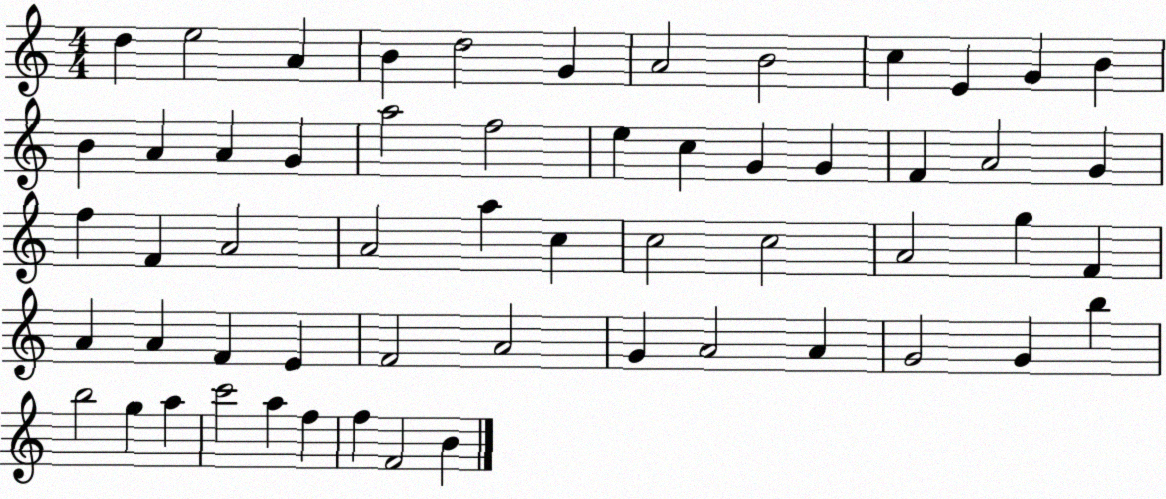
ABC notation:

X:1
T:
M:4/4
L:1/8
K:C
d2 e4 A2 | B2 d4 G2 | A4 B4 | c2 E2 G2 B2 |
B2 A2 A2 G2 | a4 f4 | e2 c2 G2 G2 | F2 A4 G2 |
f2 F2 A4 | A4 a2 c2 | c4 c4 | A4 g2 F2 |
A2 A2 F2 E2 | F4 A4 | G2 A4 A2 | G4 G2 b2 |
b4 g2 a2 | c'4 a2 f2 | f2 F4 B2 |]